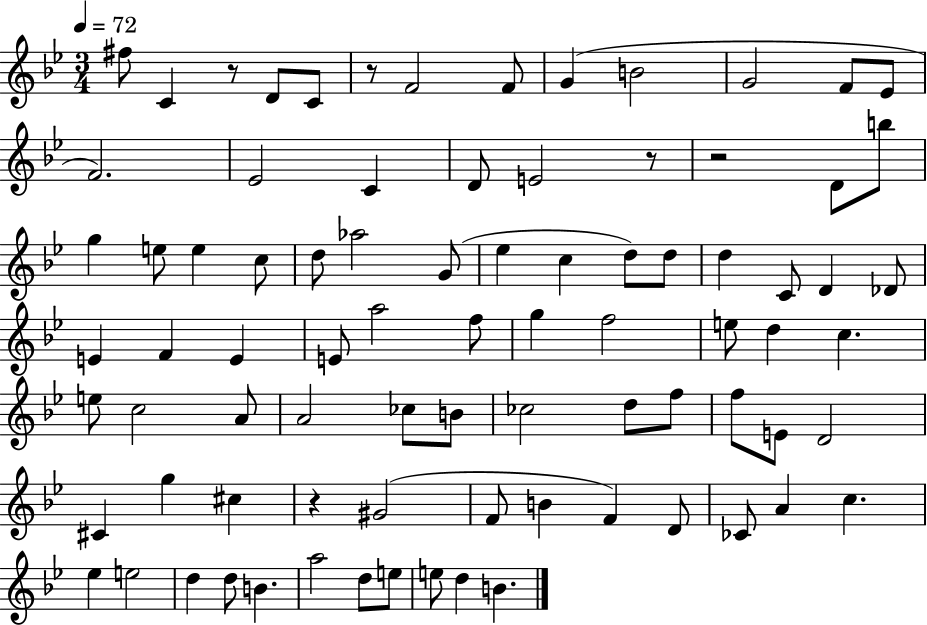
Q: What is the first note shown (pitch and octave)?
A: F#5